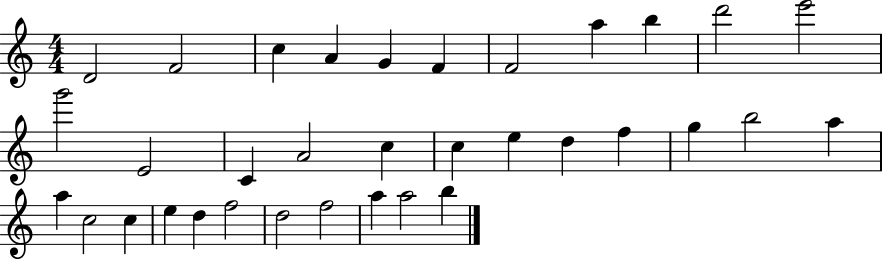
X:1
T:
M:4/4
L:1/8
K:C
D4 F4 | c2 A2 G2 F2 | F4 a2 b2 | d'4 e'4 |
g'4 E4 | C2 A4 c2 | c2 e2 d2 f2 | g2 b4 a2 |
a2 c4 c2 | e2 d2 f4 | d4 f4 | a2 a4 b2 |]